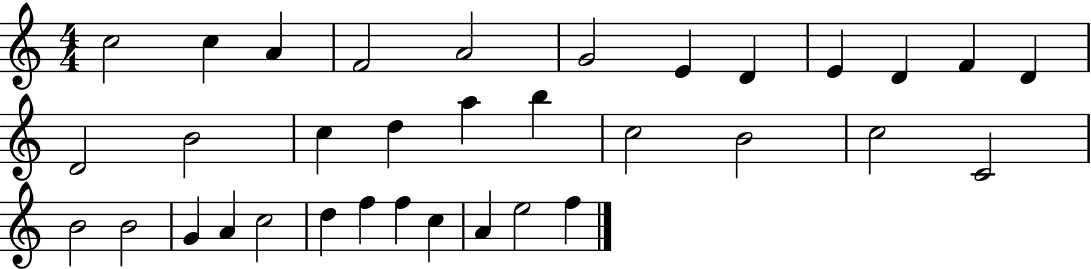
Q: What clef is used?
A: treble